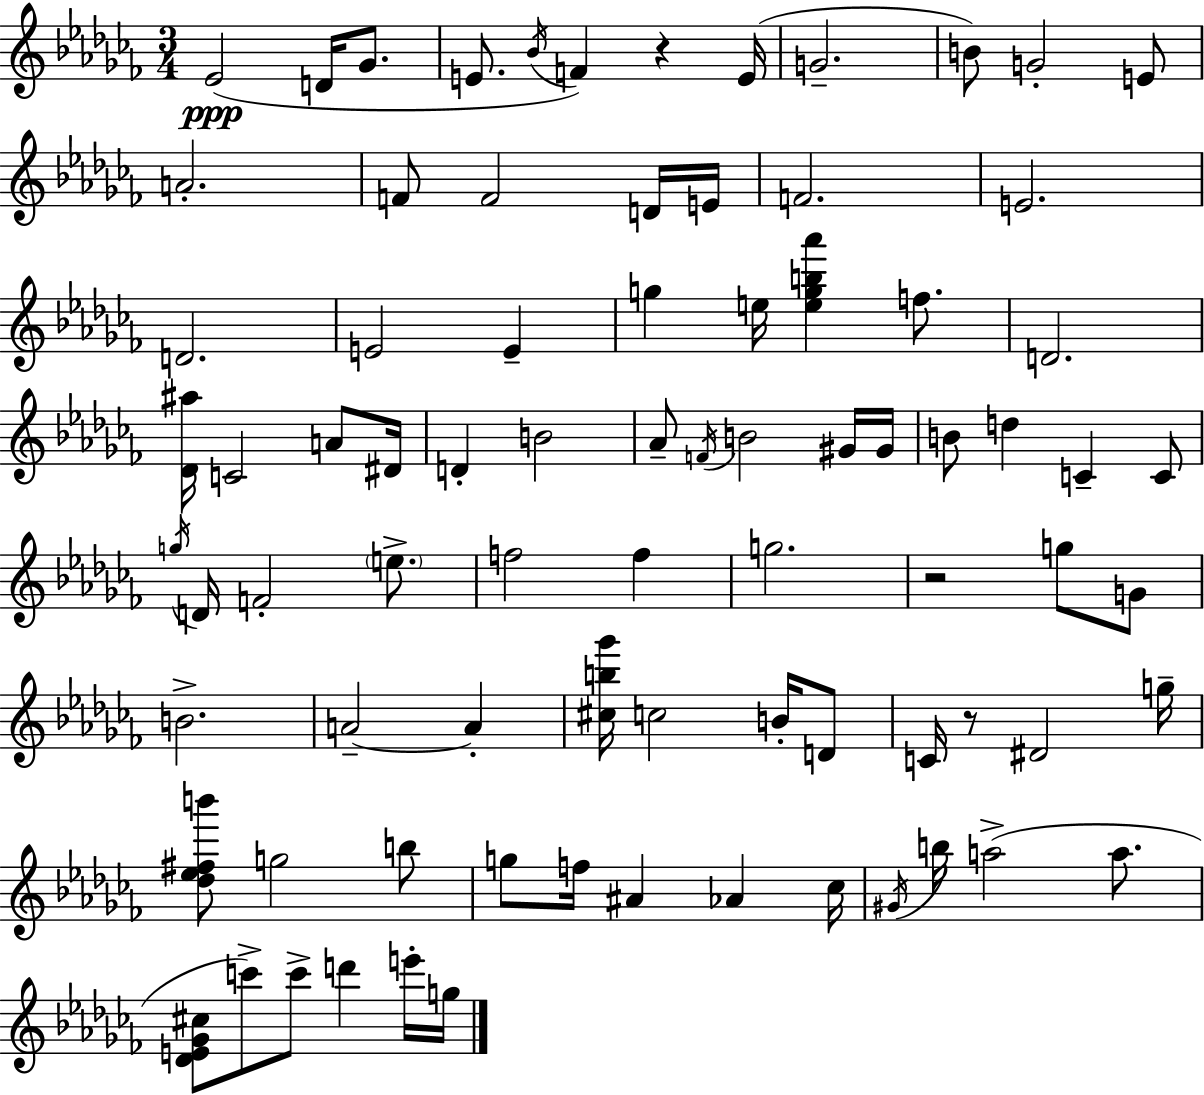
{
  \clef treble
  \numericTimeSignature
  \time 3/4
  \key aes \minor
  ees'2(\ppp d'16 ges'8. | e'8. \acciaccatura { bes'16 } f'4) r4 e'16( | g'2.-- | b'8) g'2-. e'8 | \break a'2.-. | f'8 f'2 d'16 e'16 | f'2. | e'2. | \break d'2. | e'2 e'4-- | g''4 e''16 <e'' g'' b'' aes'''>4 f''8. | d'2. | \break <des' ais''>16 c'2 a'8 dis'16 | d'4-. b'2 | aes'8-- \acciaccatura { f'16 } b'2 gis'16 gis'16 | b'8 d''4 c'4-- c'8 | \break \acciaccatura { g''16 } d'16 f'2-. \parenthesize e''8.-> | f''2 f''4 | g''2. | r2 g''8 g'8 | \break b'2.-> | a'2--~ a'4-. | <cis'' b'' ges'''>16 c''2 b'16-. d'8 | c'16 r8 dis'2 g''16-- | \break <des'' ees'' fis'' b'''>8 g''2 b''8 | g''8 f''16 ais'4 aes'4 ces''16 | \acciaccatura { gis'16 } b''16 a''2->( a''8. | <des' e' ges' cis''>8 c'''8->) c'''8-> d'''4 e'''16-. g''16 | \break \bar "|."
}